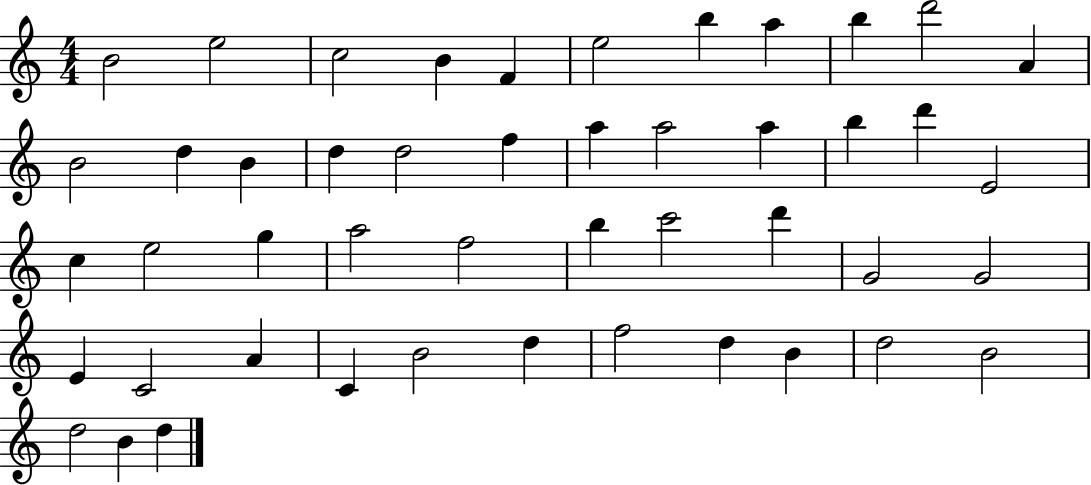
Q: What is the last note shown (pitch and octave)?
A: D5